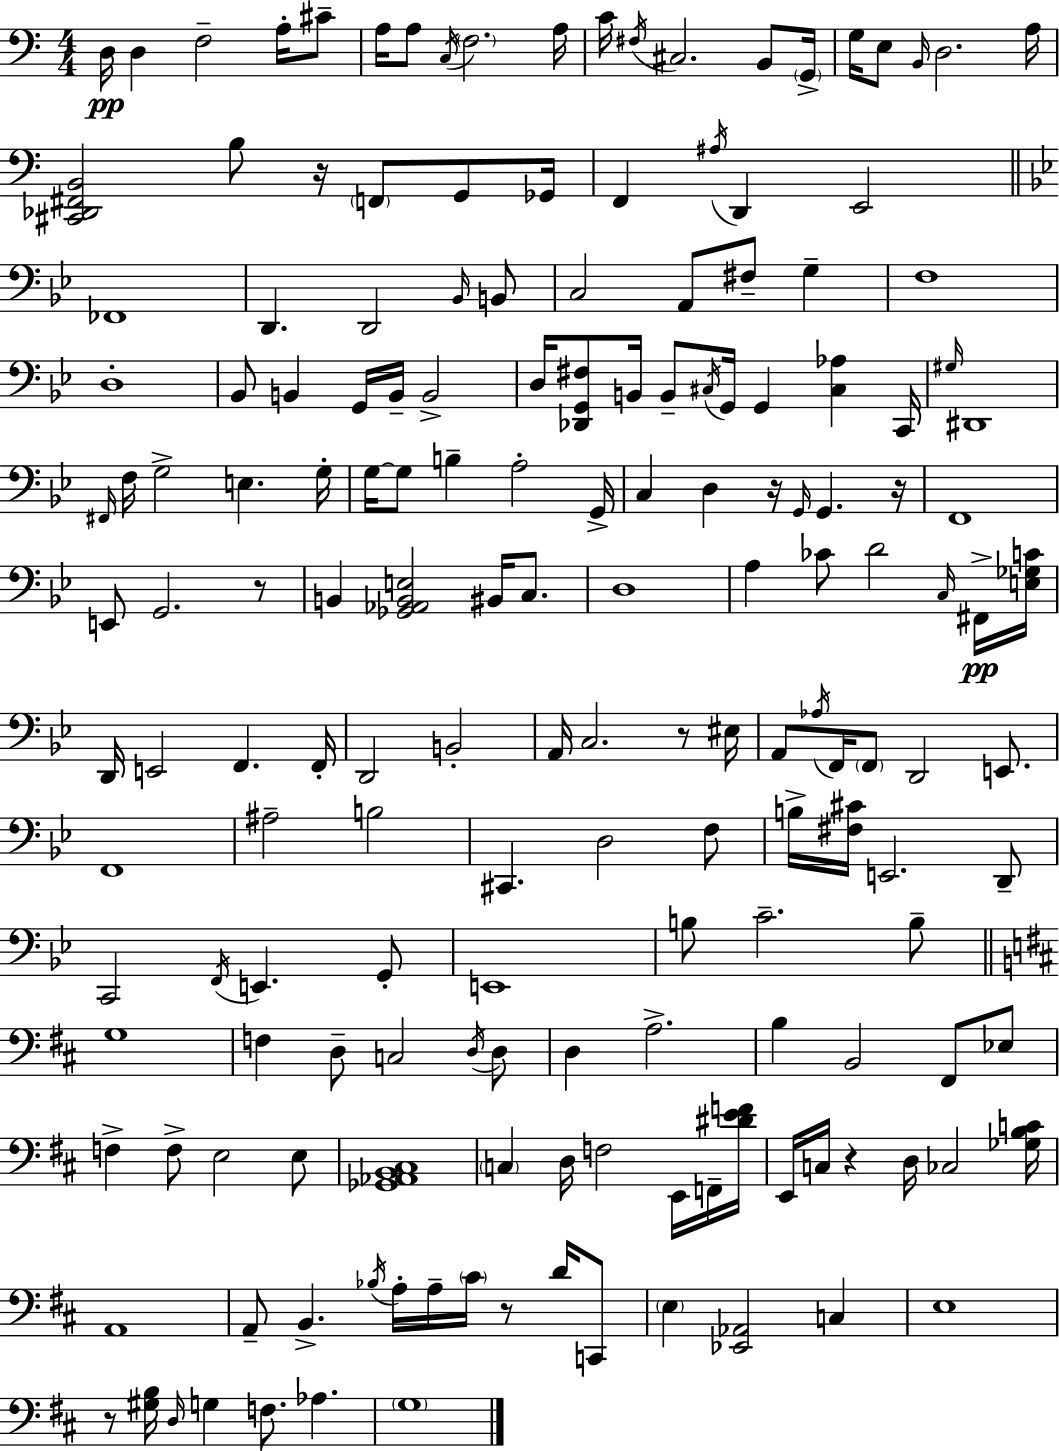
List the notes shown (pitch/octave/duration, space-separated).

D3/s D3/q F3/h A3/s C#4/e A3/s A3/e {C3/s} F3/h. A3/s C4/s {F#3/s} C#3/h. B2/e G2/s G3/s E3/e {B2/s} D3/h. A3/s [C#2,Db2,F#2,B2]/h B3/e R/s F2/e G2/e Gb2/s F2/q {A#3/s} D2/q E2/h Fb2/w D2/q. D2/h {Bb2/s} B2/e C3/h A2/e F#3/e G3/q F3/w D3/w Bb2/e B2/q G2/s B2/s B2/h D3/s [Db2,G2,F#3]/e B2/s B2/e {C#3/s} G2/s G2/q [C#3,Ab3]/q C2/s {G#3/s} D#2/w {F#2/s} F3/s G3/h E3/q. G3/s G3/s G3/e B3/q A3/h G2/s C3/q D3/q R/s {G2/s} G2/q. R/s F2/w E2/e G2/h. R/e B2/q [Gb2,Ab2,B2,E3]/h B#2/s C3/e. D3/w A3/q Cb4/e D4/h {C3/s} F#2/s [E3,Gb3,C4]/s D2/s E2/h F2/q. F2/s D2/h B2/h A2/s C3/h. R/e E#3/s A2/e {Ab3/s} F2/s F2/e D2/h E2/e. F2/w A#3/h B3/h C#2/q. D3/h F3/e B3/s [F#3,C#4]/s E2/h. D2/e C2/h {F2/s} E2/q. G2/e E2/w B3/e C4/h. B3/e G3/w F3/q D3/e C3/h {D3/s} D3/e D3/q A3/h. B3/q B2/h F#2/e Eb3/e F3/q F3/e E3/h E3/e [Gb2,Ab2,B2,C#3]/w C3/q D3/s F3/h E2/s F2/s [D#4,E4,F4]/s E2/s C3/s R/q D3/s Cb3/h [Gb3,B3,C4]/s A2/w A2/e B2/q. {Bb3/s} A3/s A3/s C#4/s R/e D4/s C2/e E3/q [Eb2,Ab2]/h C3/q E3/w R/e [G#3,B3]/s {D3/s} G3/q F3/e. Ab3/q. G3/w